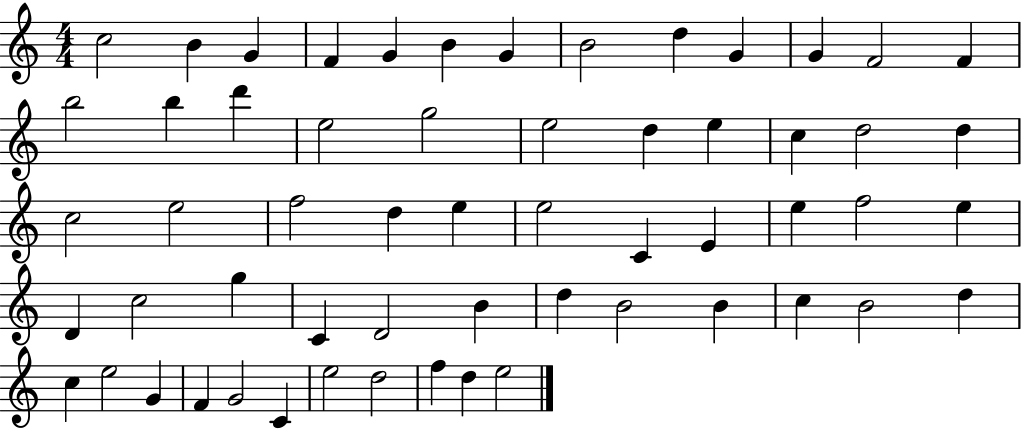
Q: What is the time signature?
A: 4/4